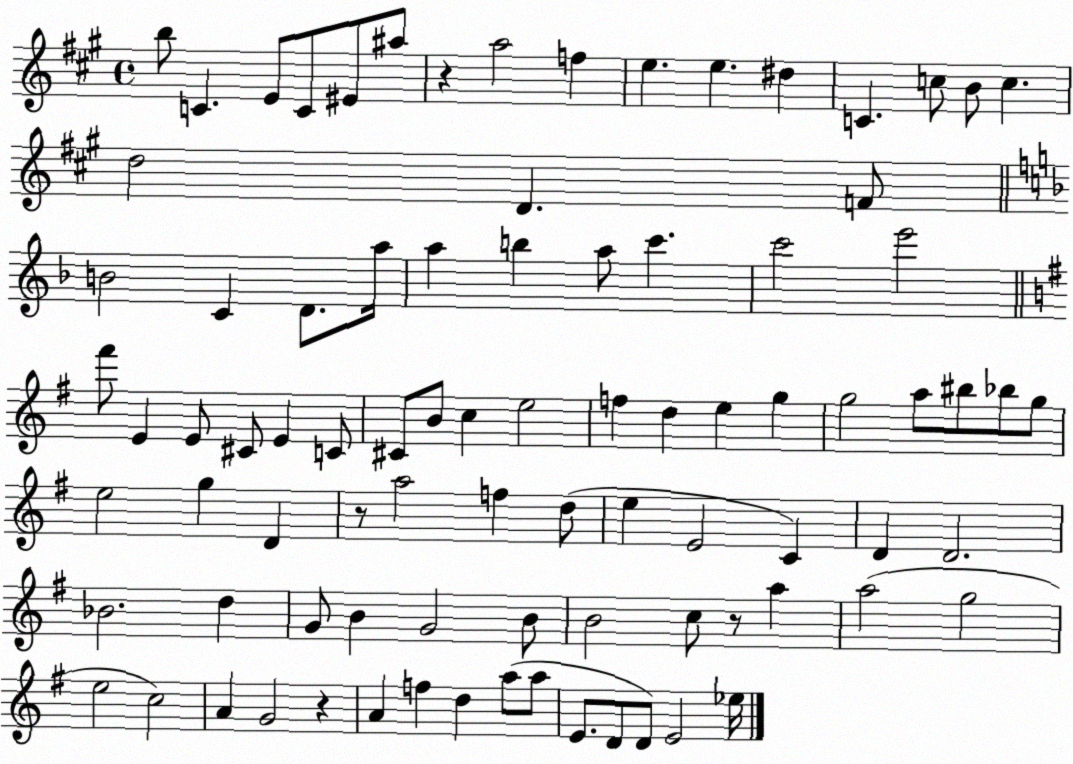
X:1
T:
M:C
L:1/8
K:A
b =C3 E =C ^E ^a | z2 a4 =f2 | e3 e3 ^d2 | =C3 =c B =c3 |
d4 D3 =F ||
K:F
=B4 C2 D3/2 a/2 | a2 =b2 a c'3 | c'4 e'4 ||
K:Em
f' E2 E ^C E2 =C | ^C B =c2 e4 | =f2 d2 e2 g2 | g4 a ^b _b g |
e4 g2 D2 | z a4 =f2 (d | e2 E4 C2) | D2 D6 |
_B6 d2 | G B2 G4 B | B4 c z a2 | (a4 g4 |
e4 c4) | A2 G4 z2 | A2 =f2 d2 (a a | E3/2 D D) E4 _e/2 |]